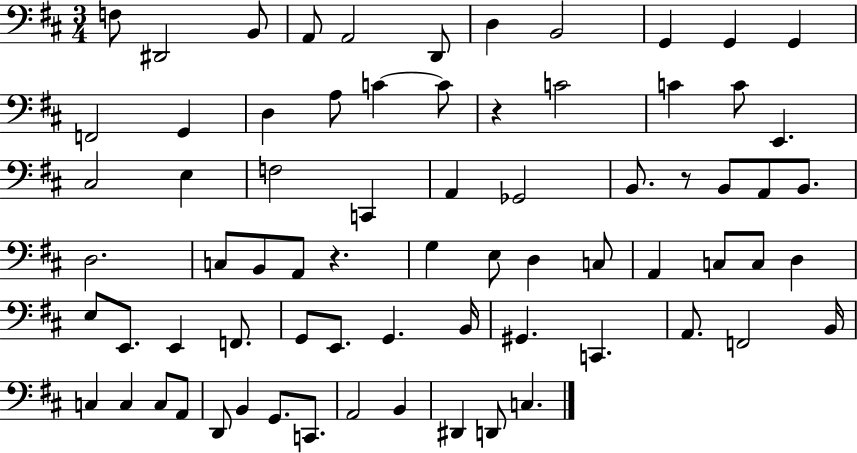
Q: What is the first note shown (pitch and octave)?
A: F3